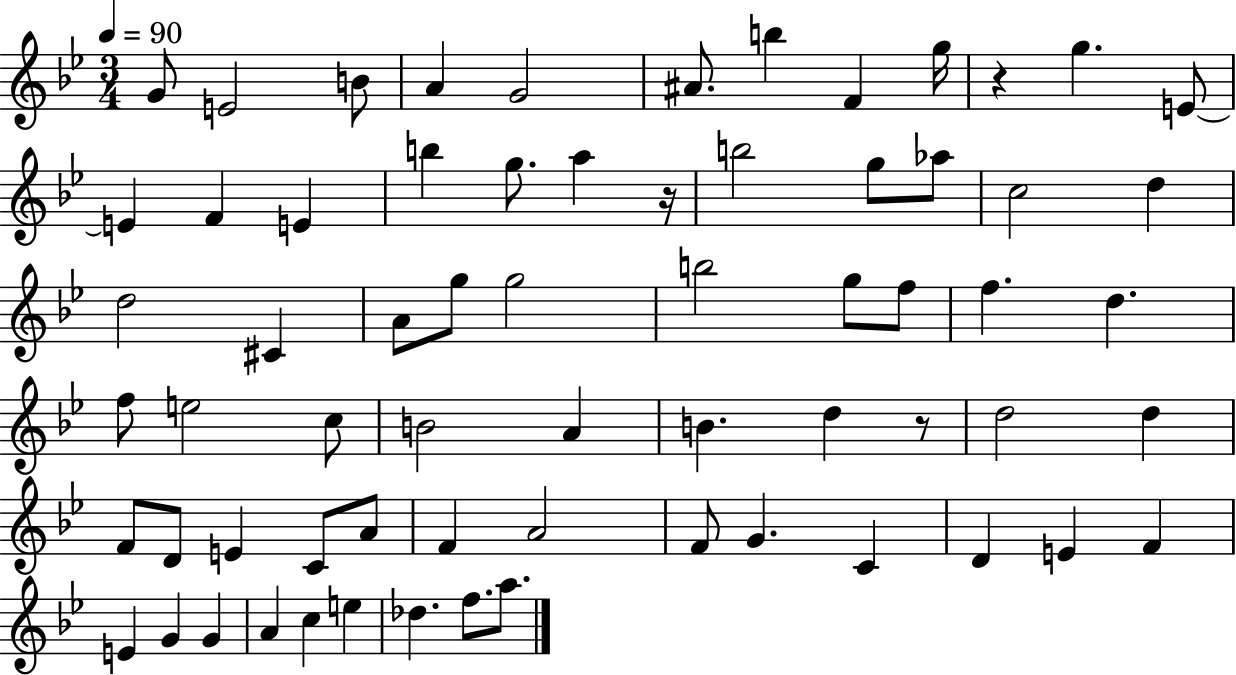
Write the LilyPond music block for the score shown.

{
  \clef treble
  \numericTimeSignature
  \time 3/4
  \key bes \major
  \tempo 4 = 90
  g'8 e'2 b'8 | a'4 g'2 | ais'8. b''4 f'4 g''16 | r4 g''4. e'8~ | \break e'4 f'4 e'4 | b''4 g''8. a''4 r16 | b''2 g''8 aes''8 | c''2 d''4 | \break d''2 cis'4 | a'8 g''8 g''2 | b''2 g''8 f''8 | f''4. d''4. | \break f''8 e''2 c''8 | b'2 a'4 | b'4. d''4 r8 | d''2 d''4 | \break f'8 d'8 e'4 c'8 a'8 | f'4 a'2 | f'8 g'4. c'4 | d'4 e'4 f'4 | \break e'4 g'4 g'4 | a'4 c''4 e''4 | des''4. f''8. a''8. | \bar "|."
}